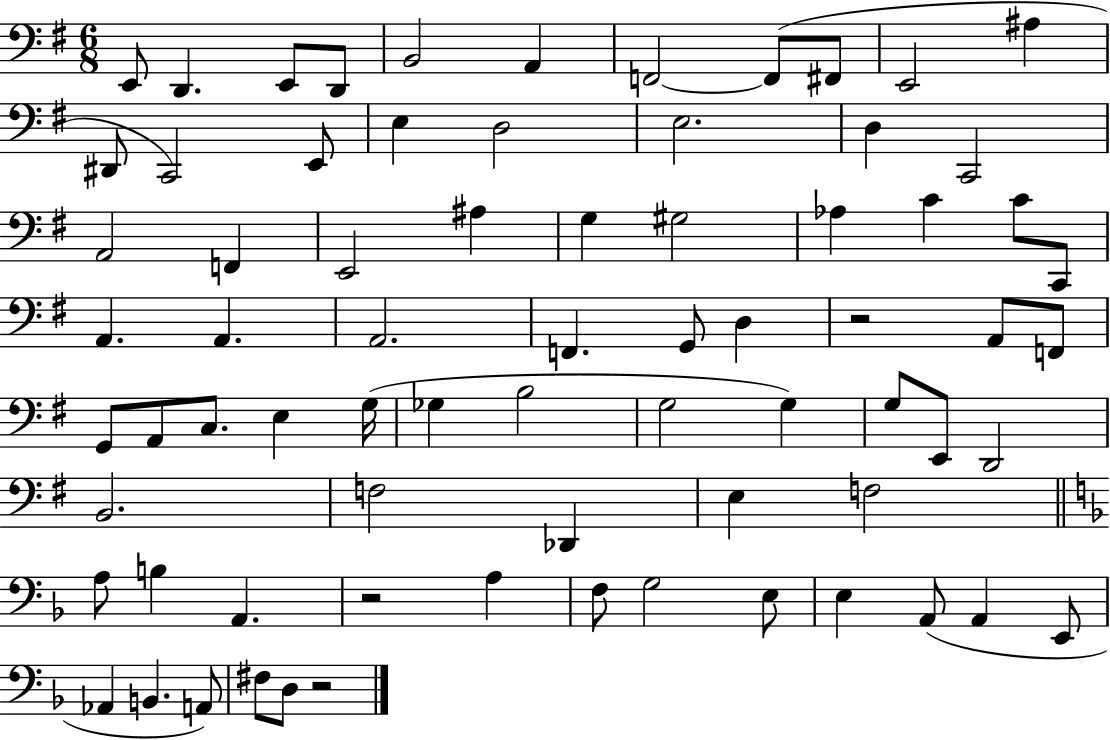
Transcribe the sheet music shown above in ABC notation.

X:1
T:
M:6/8
L:1/8
K:G clef=bass
E,, D,,3 E,, D,, | B,,4 A,,2 | =F,,4- (=F,, ^F,, | E,,4 ^A,2 |
^D,, C,,4) E,, | E,2 D,4 | E,6 | D,2 C,,4 |
A,,4 =F,,2 | E,,4 ^A,2 | G,2 ^G,4 | _A,2 C2 C C,, |
A,,3 A,,3 | A,,6 | =F,,3 G,, D,2 | z4 A,, =F,, |
G,, A,, C,3/2 E,2 (G,/2 | _G,2 B,4 | G,4 G,2) | G, E,, D,,4 |
B,,6 | =F,4 _D,,2 | E,2 =F,4 ||
K:F clef=bass
A, =B,2 A,,3 | z4 A,2 | F, G,4 E, | E,2 (A,, A,,2 E,, |
_A,,2 =B,,3 =A,,) | ^F, D, z4 |]